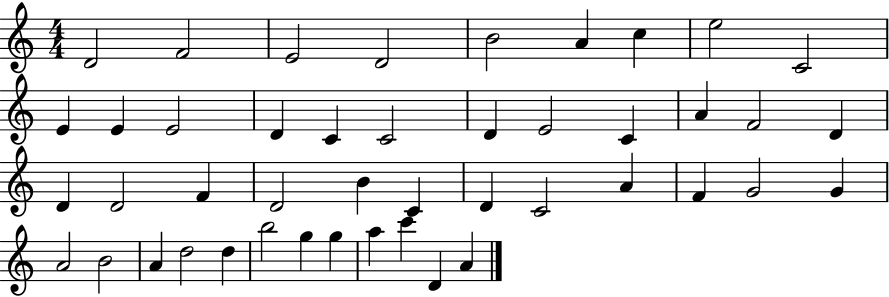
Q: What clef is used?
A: treble